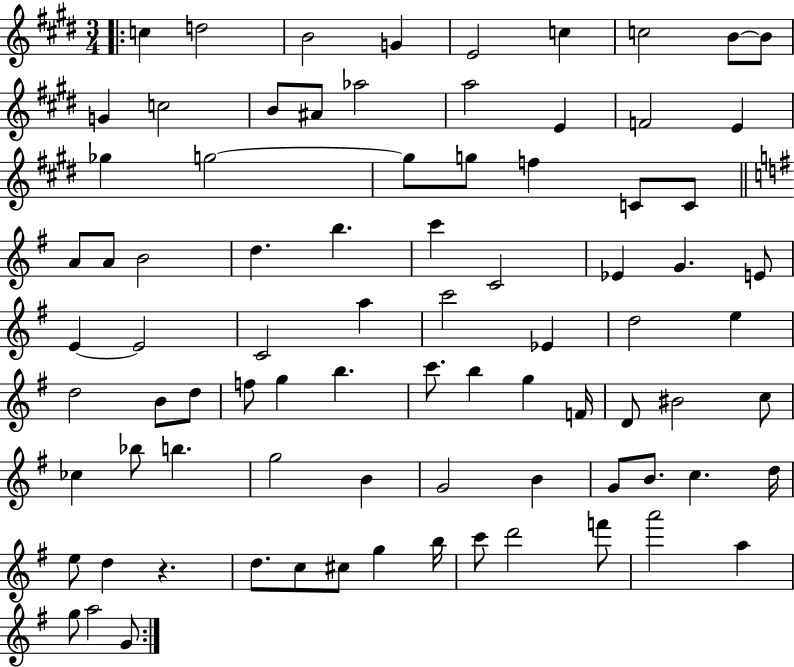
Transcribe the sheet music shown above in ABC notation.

X:1
T:
M:3/4
L:1/8
K:E
|: =c2 =d4 | B4 =G2 | E4 =c2 | =c4 B- B |
=G2 =c4 | B ^A _a4 | a4 E2 | =F4 E2 |
_g2 =g4- | =g =g =f2 =C =C ||
K:G
A A B4 | d3 b3 | c'2 C4 | _E2 G3 =E |
E2- E4 | C4 a2 | c'4 _E2 | d4 e2 |
d4 B d | =f g2 b3 | c'3/2 b2 g2 =F/2 | D ^B4 c |
_c2 _b =b3 | g4 B2 | G4 B2 | G B3/2 c3 d/2 |
e d2 z3 | d3/2 c ^c g2 b/2 | c' d'4 =f' | a'4 a2 |
g a4 G :|